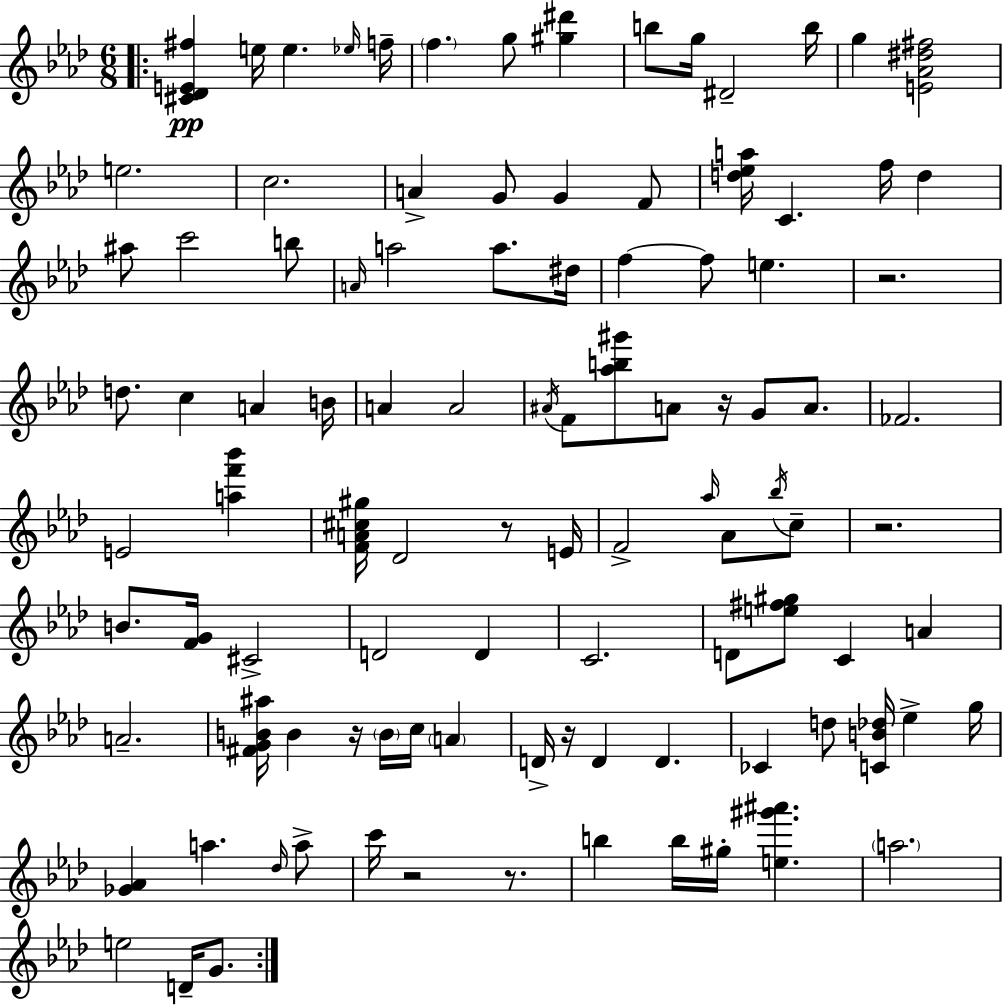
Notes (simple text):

[C#4,Db4,E4,F#5]/q E5/s E5/q. {Eb5/s} F5/s F5/q. G5/e [G#5,D#6]/q B5/e G5/s D#4/h B5/s G5/q [E4,Ab4,D#5,F#5]/h E5/h. C5/h. A4/q G4/e G4/q F4/e [D5,Eb5,A5]/s C4/q. F5/s D5/q A#5/e C6/h B5/e {A4/s} A5/h A5/e. D#5/s F5/q F5/e E5/q. R/h. D5/e. C5/q A4/q B4/s A4/q A4/h {A#4/s} F4/e [Ab5,B5,G#6]/e A4/e R/s G4/e A4/e. Fb4/h. E4/h [A5,F6,Bb6]/q [F4,A4,C#5,G#5]/s Db4/h R/e E4/s F4/h {Ab5/s} Ab4/e {Bb5/s} C5/e R/h. B4/e. [F4,G4]/s C#4/h D4/h D4/q C4/h. D4/e [E5,F#5,G#5]/e C4/q A4/q A4/h. [F#4,G4,B4,A#5]/s B4/q R/s B4/s C5/s A4/q D4/s R/s D4/q D4/q. Cb4/q D5/e [C4,B4,Db5]/s Eb5/q G5/s [Gb4,Ab4]/q A5/q. {Db5/s} A5/e C6/s R/h R/e. B5/q B5/s G#5/s [E5,G#6,A#6]/q. A5/h. E5/h D4/s G4/e.